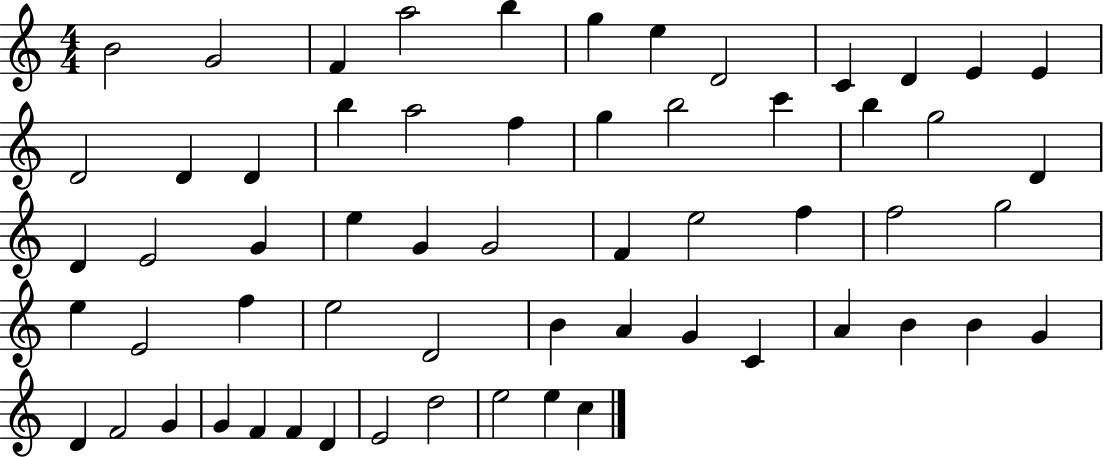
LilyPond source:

{
  \clef treble
  \numericTimeSignature
  \time 4/4
  \key c \major
  b'2 g'2 | f'4 a''2 b''4 | g''4 e''4 d'2 | c'4 d'4 e'4 e'4 | \break d'2 d'4 d'4 | b''4 a''2 f''4 | g''4 b''2 c'''4 | b''4 g''2 d'4 | \break d'4 e'2 g'4 | e''4 g'4 g'2 | f'4 e''2 f''4 | f''2 g''2 | \break e''4 e'2 f''4 | e''2 d'2 | b'4 a'4 g'4 c'4 | a'4 b'4 b'4 g'4 | \break d'4 f'2 g'4 | g'4 f'4 f'4 d'4 | e'2 d''2 | e''2 e''4 c''4 | \break \bar "|."
}